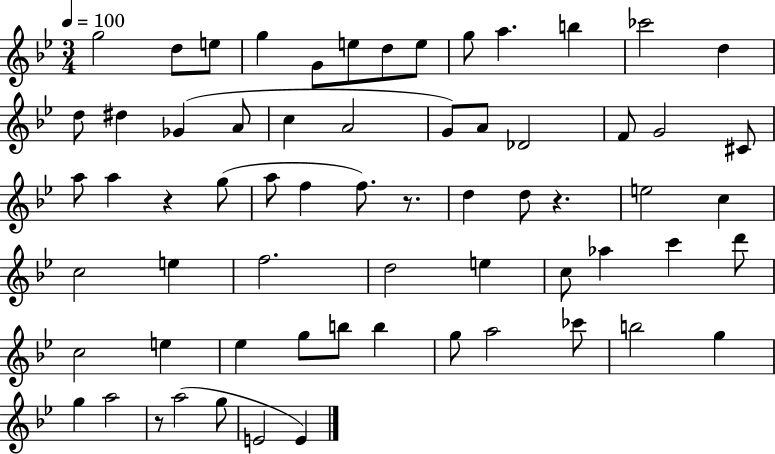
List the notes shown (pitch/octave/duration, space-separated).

G5/h D5/e E5/e G5/q G4/e E5/e D5/e E5/e G5/e A5/q. B5/q Cb6/h D5/q D5/e D#5/q Gb4/q A4/e C5/q A4/h G4/e A4/e Db4/h F4/e G4/h C#4/e A5/e A5/q R/q G5/e A5/e F5/q F5/e. R/e. D5/q D5/e R/q. E5/h C5/q C5/h E5/q F5/h. D5/h E5/q C5/e Ab5/q C6/q D6/e C5/h E5/q Eb5/q G5/e B5/e B5/q G5/e A5/h Cb6/e B5/h G5/q G5/q A5/h R/e A5/h G5/e E4/h E4/q